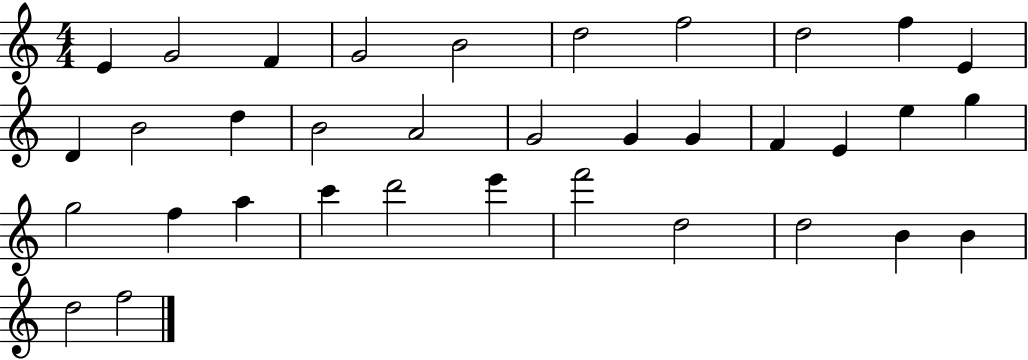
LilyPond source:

{
  \clef treble
  \numericTimeSignature
  \time 4/4
  \key c \major
  e'4 g'2 f'4 | g'2 b'2 | d''2 f''2 | d''2 f''4 e'4 | \break d'4 b'2 d''4 | b'2 a'2 | g'2 g'4 g'4 | f'4 e'4 e''4 g''4 | \break g''2 f''4 a''4 | c'''4 d'''2 e'''4 | f'''2 d''2 | d''2 b'4 b'4 | \break d''2 f''2 | \bar "|."
}